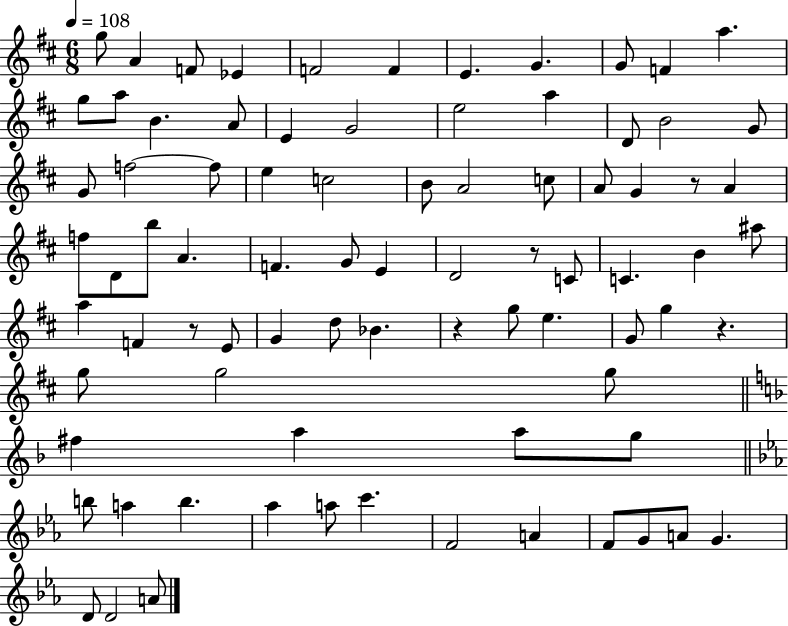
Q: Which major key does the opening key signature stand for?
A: D major